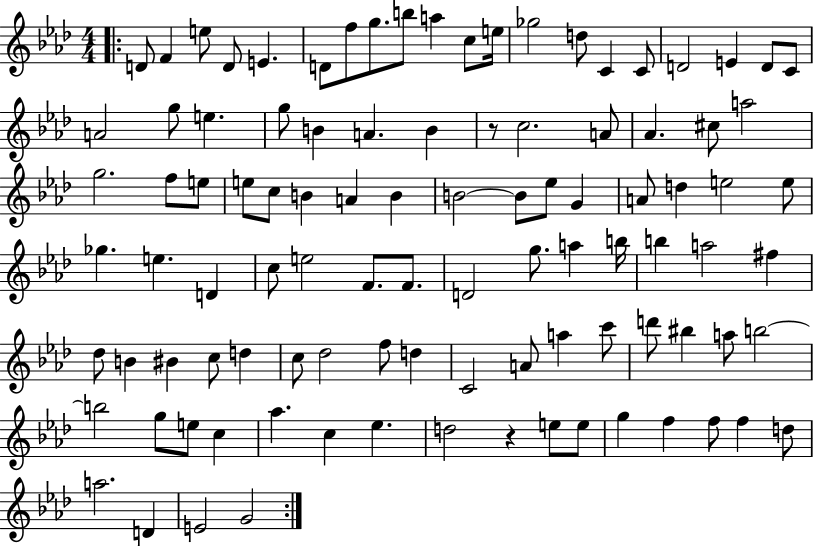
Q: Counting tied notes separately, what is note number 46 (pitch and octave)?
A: D5